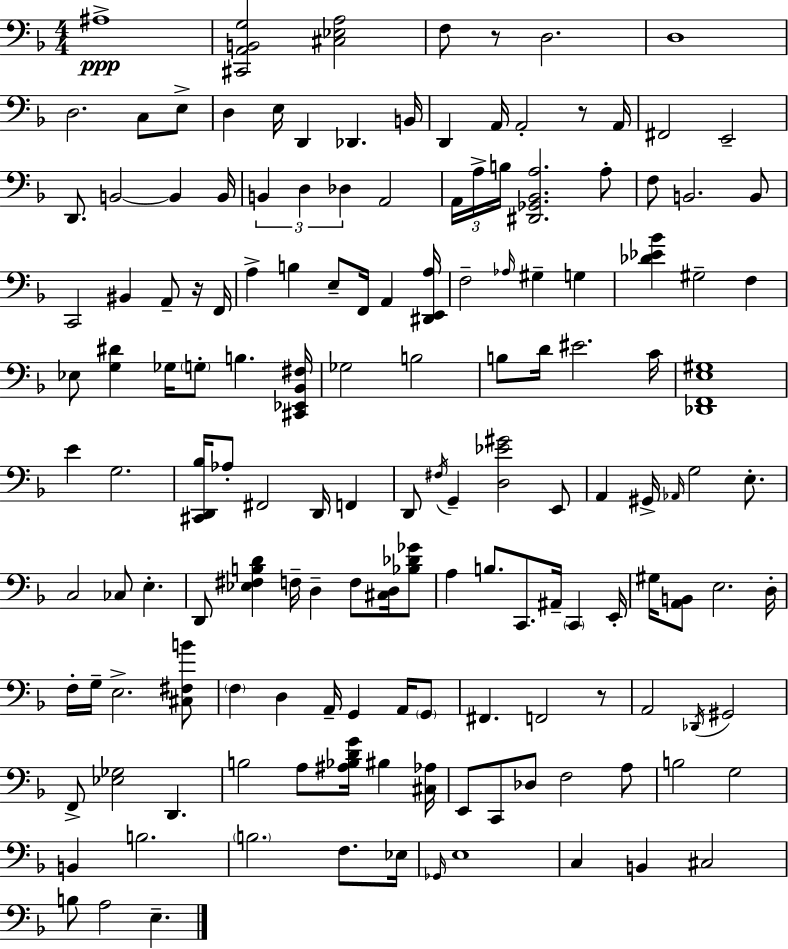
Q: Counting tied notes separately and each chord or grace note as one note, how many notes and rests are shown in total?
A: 150